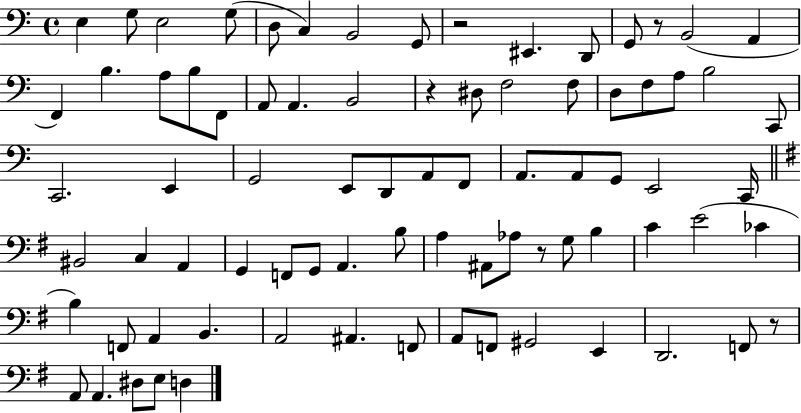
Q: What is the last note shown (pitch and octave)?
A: D3